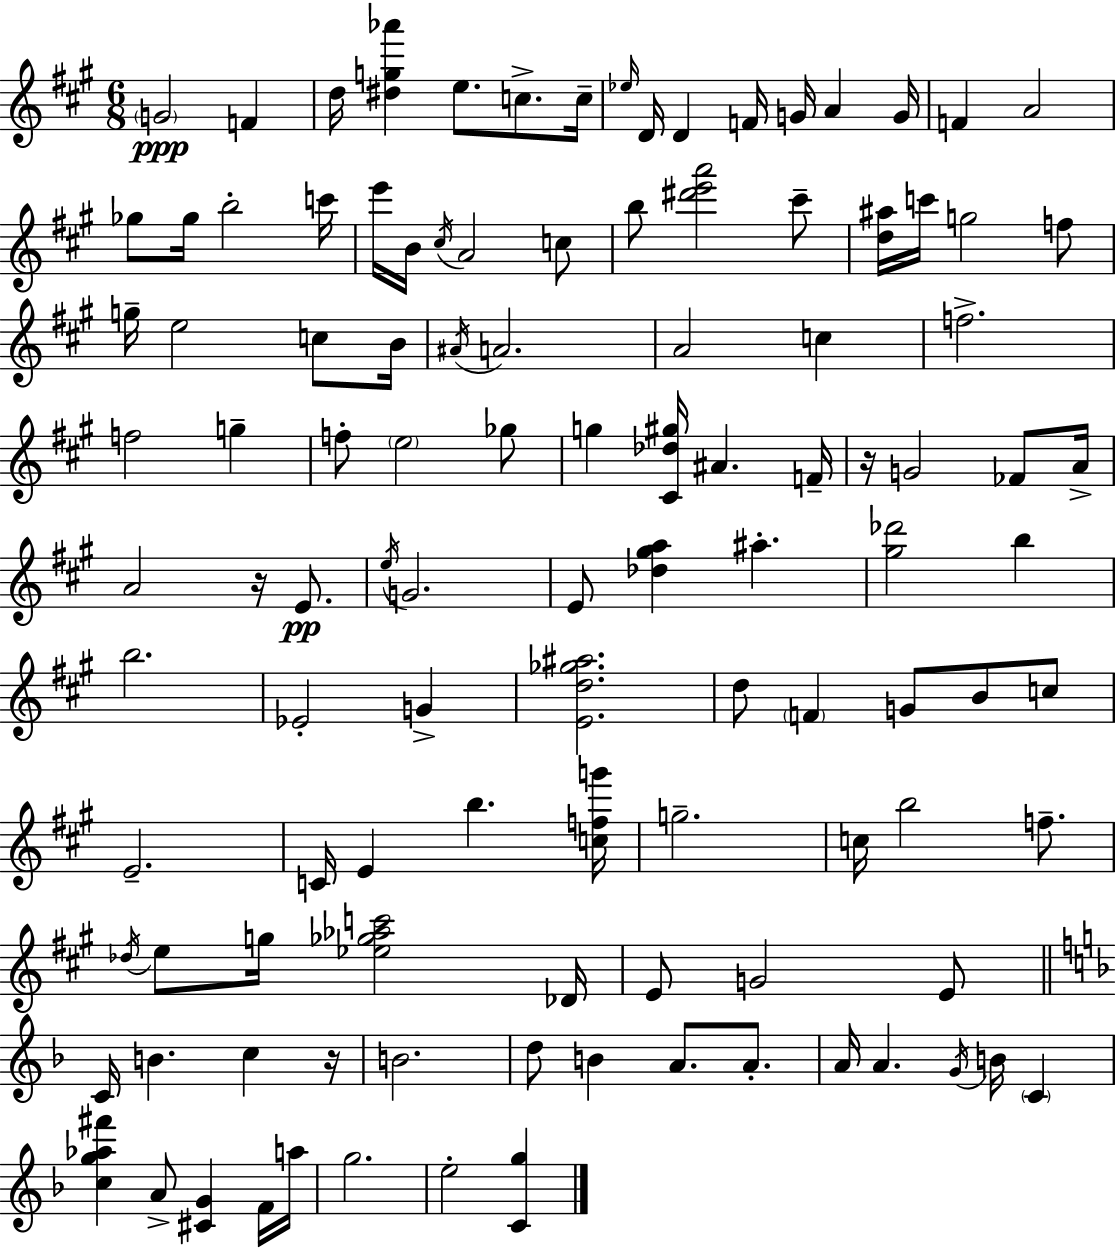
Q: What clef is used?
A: treble